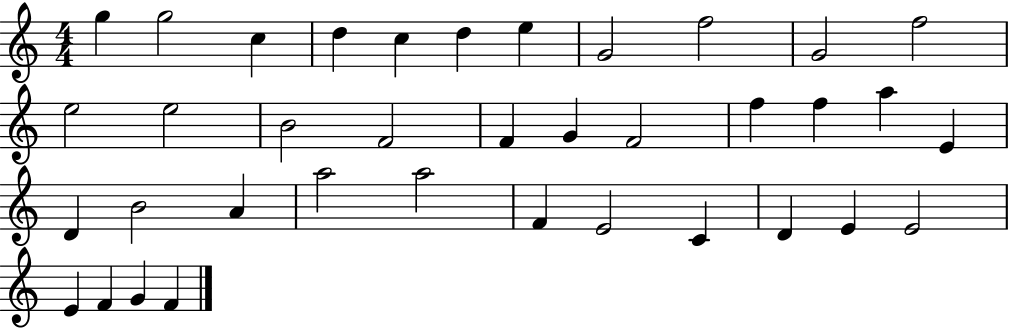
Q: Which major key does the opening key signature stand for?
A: C major